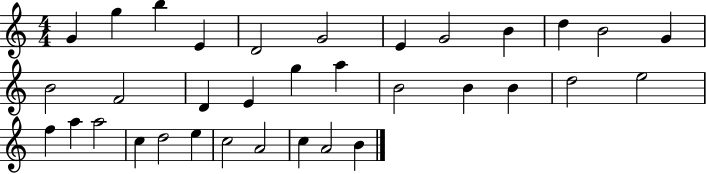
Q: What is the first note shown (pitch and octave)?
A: G4